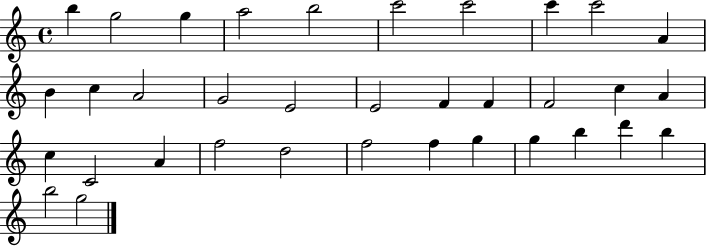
B5/q G5/h G5/q A5/h B5/h C6/h C6/h C6/q C6/h A4/q B4/q C5/q A4/h G4/h E4/h E4/h F4/q F4/q F4/h C5/q A4/q C5/q C4/h A4/q F5/h D5/h F5/h F5/q G5/q G5/q B5/q D6/q B5/q B5/h G5/h